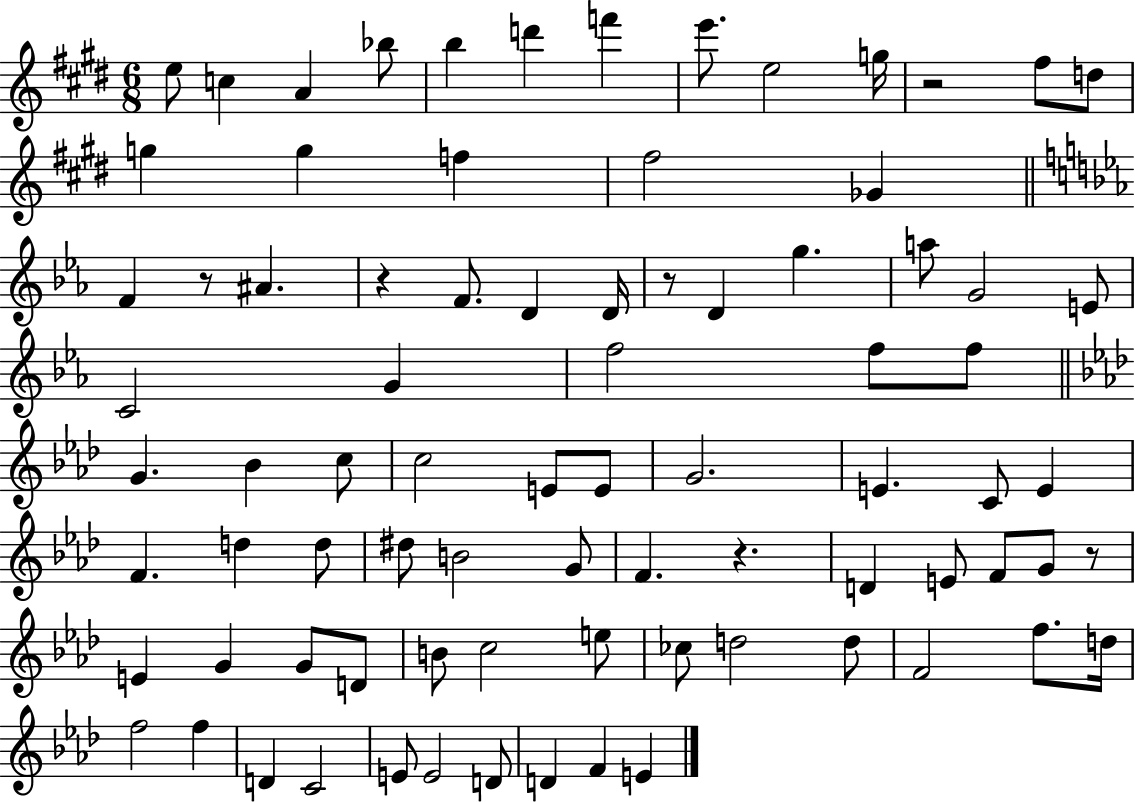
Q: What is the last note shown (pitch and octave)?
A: E4